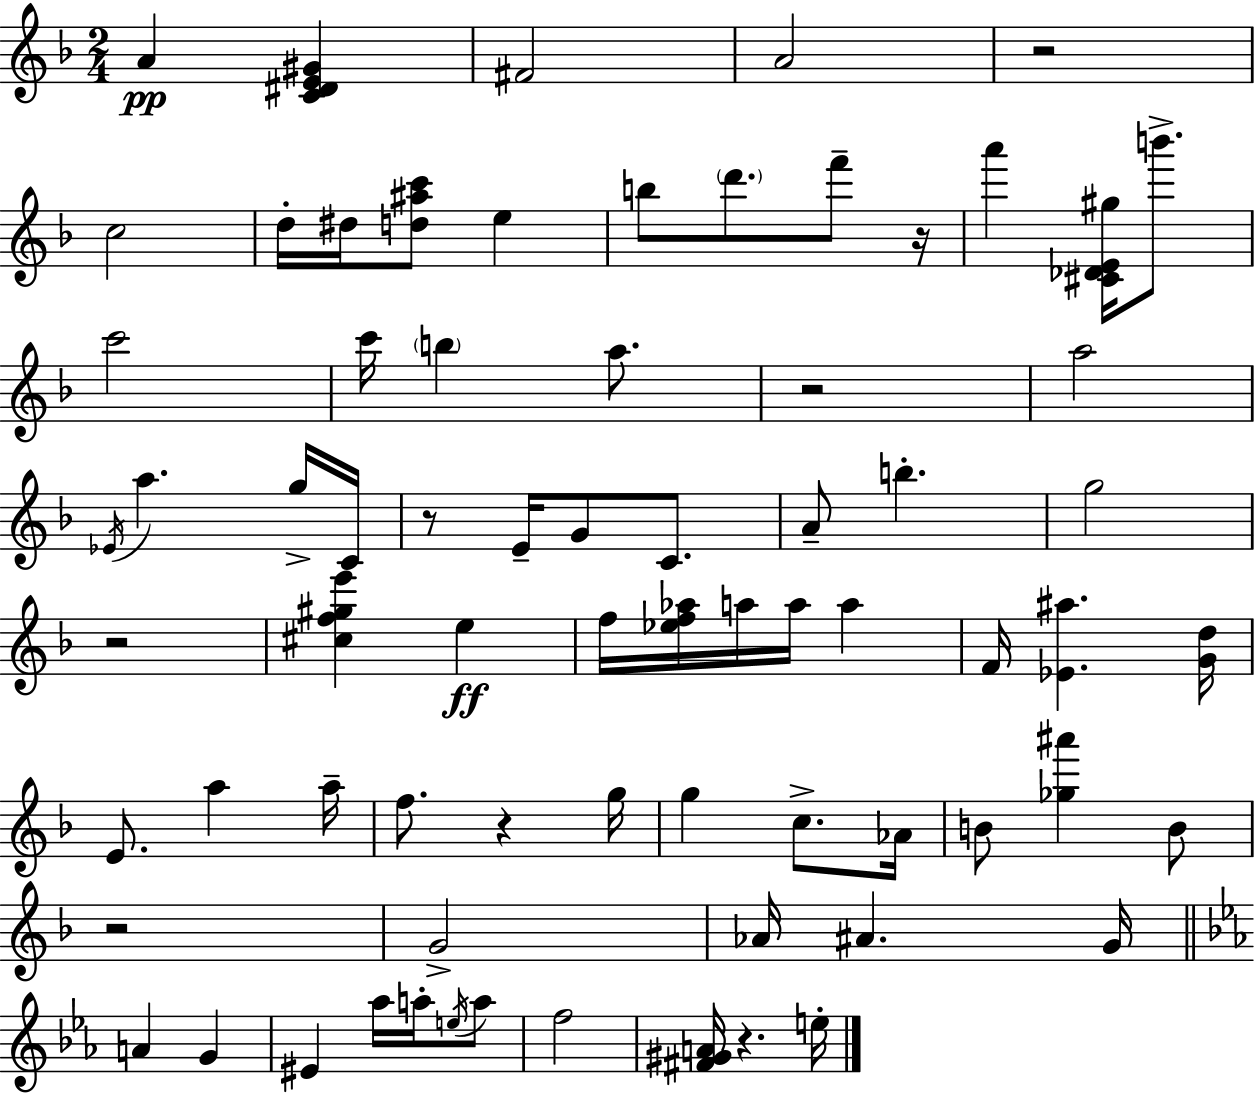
X:1
T:
M:2/4
L:1/8
K:F
!pp!A2 [C^DE^G]2 | ^F4 | A4 | z4 |
c4 | .d/2 ^d/2 [=d^ac'] e2 | =b d'3/2 !tenuto!f' z/2 | a'2 [^C_DE^g]/2 !accent!=b'3/2 |
c'4 | c'/2 =b2 a3/2 | z4 | a4 |
{/_E/2} a3 !accent!g/2 C/2 | z !tenuto!E/2 G C3/2 | !tenuto!A .=b3 | g4 |
z4 | [^cf^ge']2 !ff!e2 | f/2 [_ef_a]/2 =a/2 =a/2 =a2 | F/2 [_E^a]3 [Gd]/2 |
E3/2 a2 !tenuto!a/2 | f3/2 z2 g/2 | g2 !accent!c3/2 _A/2 | =B [_g^a']2 =B |
z4 | !accent!G4 | _A/2 ^A3 G/2 ||
K:Eb
=A2 G2 | ^E2 a/2 .=a/2 {/=e/2} =a | f4 | [^F^G=A]/2 z3 .=e/2 |]